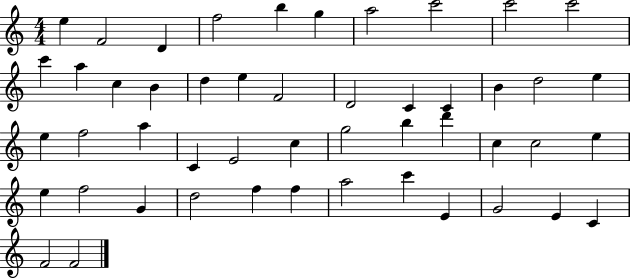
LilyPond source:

{
  \clef treble
  \numericTimeSignature
  \time 4/4
  \key c \major
  e''4 f'2 d'4 | f''2 b''4 g''4 | a''2 c'''2 | c'''2 c'''2 | \break c'''4 a''4 c''4 b'4 | d''4 e''4 f'2 | d'2 c'4 c'4 | b'4 d''2 e''4 | \break e''4 f''2 a''4 | c'4 e'2 c''4 | g''2 b''4 d'''4 | c''4 c''2 e''4 | \break e''4 f''2 g'4 | d''2 f''4 f''4 | a''2 c'''4 e'4 | g'2 e'4 c'4 | \break f'2 f'2 | \bar "|."
}